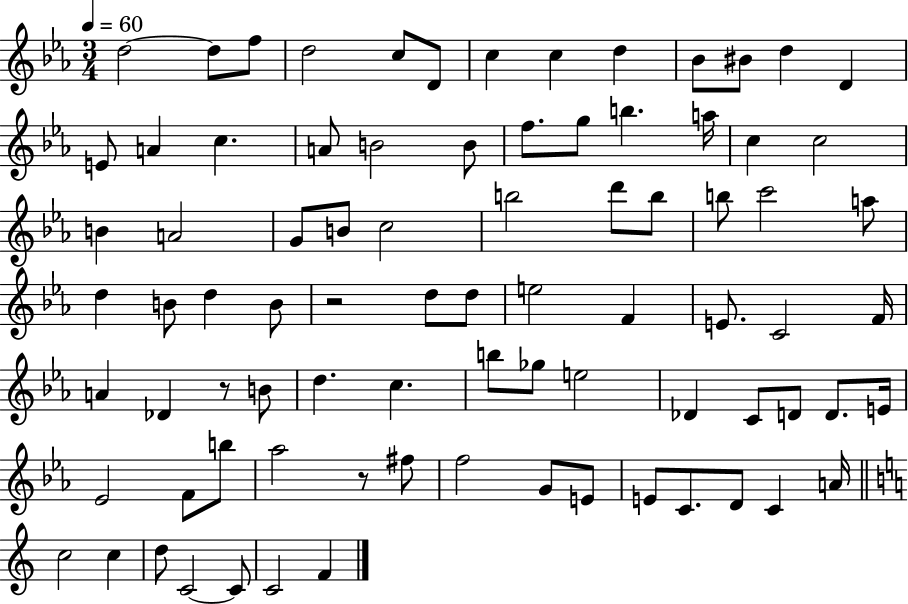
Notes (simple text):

D5/h D5/e F5/e D5/h C5/e D4/e C5/q C5/q D5/q Bb4/e B#4/e D5/q D4/q E4/e A4/q C5/q. A4/e B4/h B4/e F5/e. G5/e B5/q. A5/s C5/q C5/h B4/q A4/h G4/e B4/e C5/h B5/h D6/e B5/e B5/e C6/h A5/e D5/q B4/e D5/q B4/e R/h D5/e D5/e E5/h F4/q E4/e. C4/h F4/s A4/q Db4/q R/e B4/e D5/q. C5/q. B5/e Gb5/e E5/h Db4/q C4/e D4/e D4/e. E4/s Eb4/h F4/e B5/e Ab5/h R/e F#5/e F5/h G4/e E4/e E4/e C4/e. D4/e C4/q A4/s C5/h C5/q D5/e C4/h C4/e C4/h F4/q